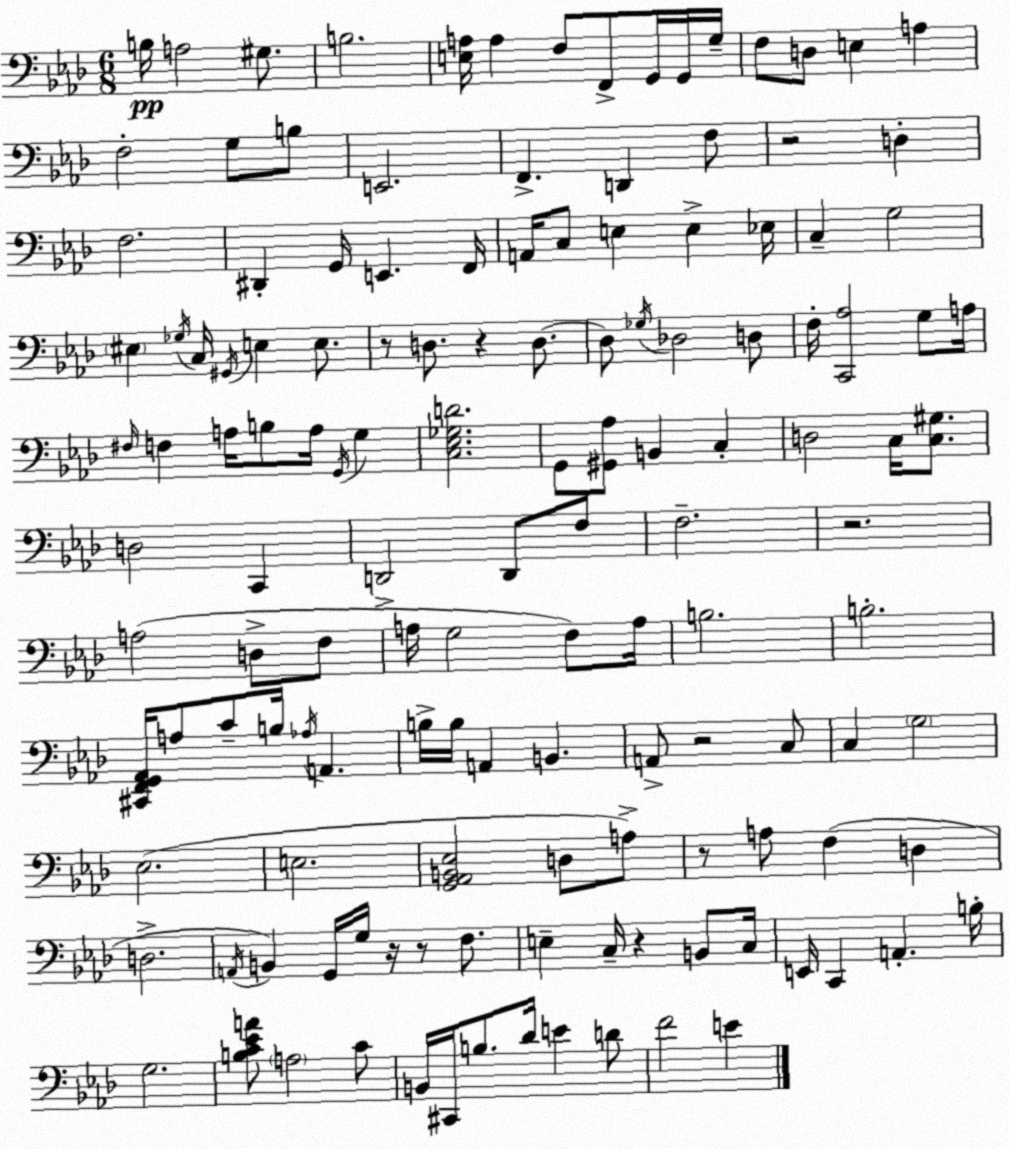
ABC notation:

X:1
T:
M:6/8
L:1/8
K:Fm clef=bass
!pp!=B,/2 =A,4 ^G,3/2 | =B,6 | [=E,=A,]/2 =A,2 F, !accent!F,, G,,/2 G,,/2 !tenuto!G,/2 | F, =D, =E,2 =A,2 |
.F,4 G, =B, | =E,,6 | !accent!F,,3 =D,,2 F, | z4 .=D,2 |
F,6 | .^D,,2 G,,/2 =E,,3 F,,/2 | =A,,/2 C, =E,2 !accent!=E,2 _E,/2 | !tenuto!C,2 G,4 |
^E,2 {/_G,/2} C,/2 {/^G,,/2} =E,2 =E,3/2 | z =D,3/2 z2 =D,3/2- | =D, {/_G,/2} _D,4 =D, | .F,/2 [C,,A,]4 G, =A,/2 |
{^F,/2} =F,2 =A,/2 =B, =A,/2 {/G,,/2} G,2 | [C,E,_G,=D]6 | G,, [^G,,A,] =B,,2 .C,2 | =D,4 C,/2 [C,^G,]3/2 |
=D,4 C,,2 | !accent!=D,,4 =D,, F, | !tenuto!F,6 | z6 |
(=A,4 !accent!=D, F, | =A,/2 G,4 F,) =A,/2 | =B,6 | .=B,6 |
[^C,,F,,G,,A,,]/2 =A, !tenuto!=C =B,/2 {/_A,/2} =A,,3 | !accent!=B,/2 =B,/2 =A,,2 =B,,3 | !accent!=A,, z4 C, | C,2 G,4 |
(E,6 | =E,6 | [G,,A,,=B,,E,]4 =D, !accent!=A,) | z =A, (F,2 =D,2 |
!accent!=D,6 | {/=A,,/2} =B,,2) G,,/2 G,/2 z/2 z F,3/2 | !tenuto!=E,2 !tenuto!C,/2 z2 =B,, C,/2 | =E,,/2 C,,2 .=A,,3 .=B,/2 |
G,6 | [=B,CE=A] =A,4 C | =B,,/2 ^C,,/2 =B,3/2 D/2 =E2 =D | F4 =E2 |]